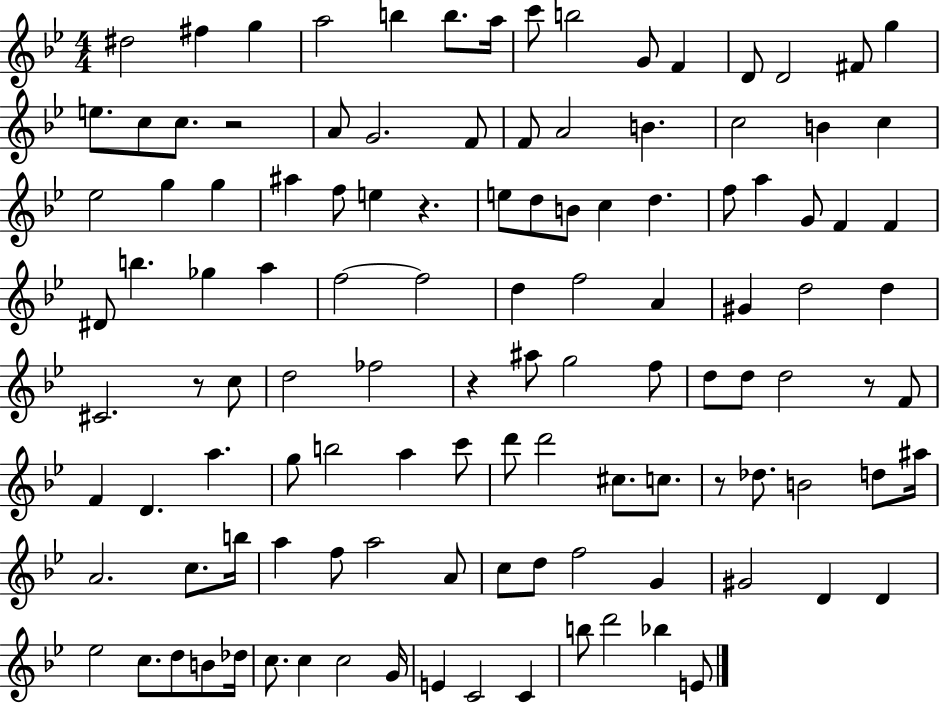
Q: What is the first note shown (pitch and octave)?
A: D#5